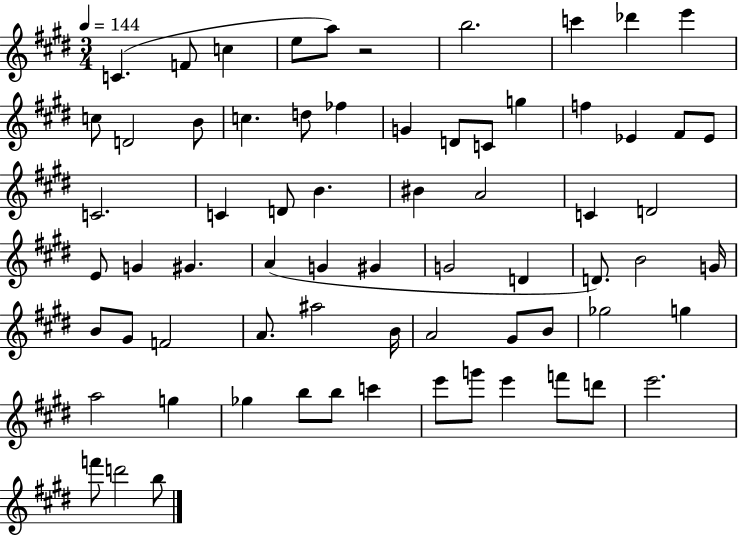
{
  \clef treble
  \numericTimeSignature
  \time 3/4
  \key e \major
  \tempo 4 = 144
  c'4.( f'8 c''4 | e''8 a''8) r2 | b''2. | c'''4 des'''4 e'''4 | \break c''8 d'2 b'8 | c''4. d''8 fes''4 | g'4 d'8 c'8 g''4 | f''4 ees'4 fis'8 ees'8 | \break c'2. | c'4 d'8 b'4. | bis'4 a'2 | c'4 d'2 | \break e'8 g'4 gis'4. | a'4( g'4 gis'4 | g'2 d'4 | d'8.) b'2 g'16 | \break b'8 gis'8 f'2 | a'8. ais''2 b'16 | a'2 gis'8 b'8 | ges''2 g''4 | \break a''2 g''4 | ges''4 b''8 b''8 c'''4 | e'''8 g'''8 e'''4 f'''8 d'''8 | e'''2. | \break f'''8 d'''2 b''8 | \bar "|."
}